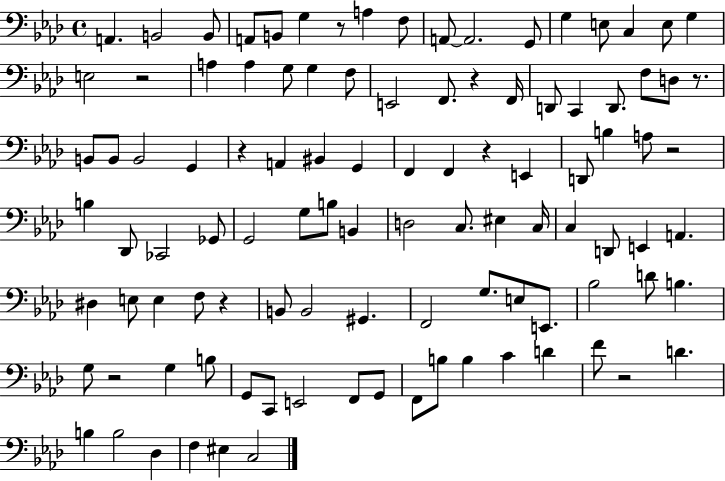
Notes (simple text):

A2/q. B2/h B2/e A2/e B2/e G3/q R/e A3/q F3/e A2/e A2/h. G2/e G3/q E3/e C3/q E3/e G3/q E3/h R/h A3/q A3/q G3/e G3/q F3/e E2/h F2/e. R/q F2/s D2/e C2/q D2/e. F3/e D3/e R/e. B2/e B2/e B2/h G2/q R/q A2/q B#2/q G2/q F2/q F2/q R/q E2/q D2/e B3/q A3/e R/h B3/q Db2/e Cb2/h Gb2/e G2/h G3/e B3/e B2/q D3/h C3/e. E#3/q C3/s C3/q D2/e E2/q A2/q. D#3/q E3/e E3/q F3/e R/q B2/e B2/h G#2/q. F2/h G3/e. E3/e E2/e. Bb3/h D4/e B3/q. G3/e R/h G3/q B3/e G2/e C2/e E2/h F2/e G2/e F2/e B3/e B3/q C4/q D4/q F4/e R/h D4/q. B3/q B3/h Db3/q F3/q E#3/q C3/h